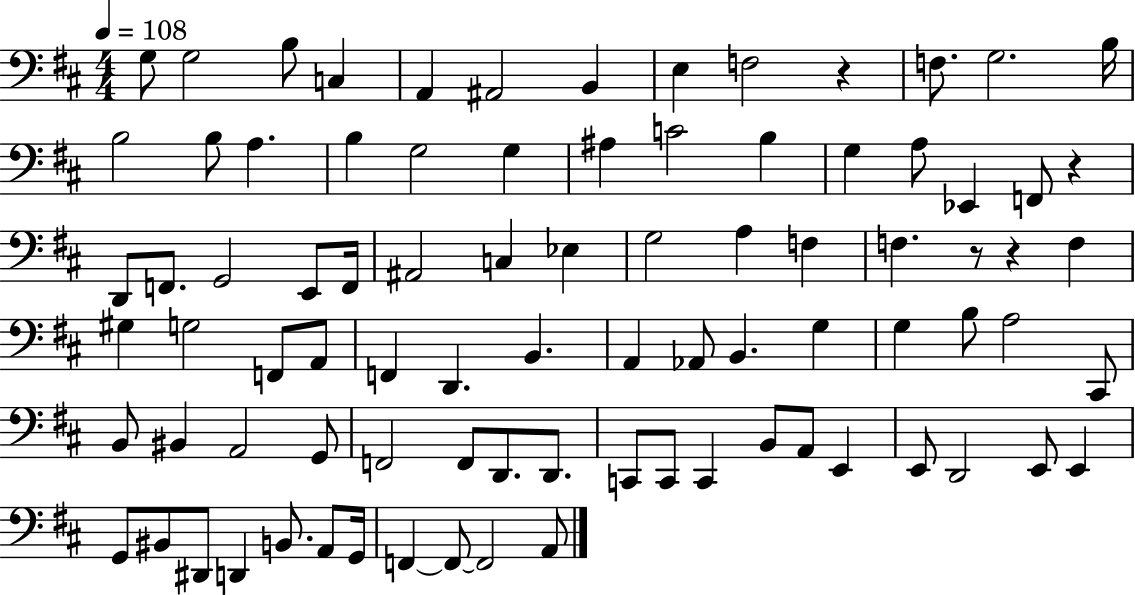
{
  \clef bass
  \numericTimeSignature
  \time 4/4
  \key d \major
  \tempo 4 = 108
  g8 g2 b8 c4 | a,4 ais,2 b,4 | e4 f2 r4 | f8. g2. b16 | \break b2 b8 a4. | b4 g2 g4 | ais4 c'2 b4 | g4 a8 ees,4 f,8 r4 | \break d,8 f,8. g,2 e,8 f,16 | ais,2 c4 ees4 | g2 a4 f4 | f4. r8 r4 f4 | \break gis4 g2 f,8 a,8 | f,4 d,4. b,4. | a,4 aes,8 b,4. g4 | g4 b8 a2 cis,8 | \break b,8 bis,4 a,2 g,8 | f,2 f,8 d,8. d,8. | c,8 c,8 c,4 b,8 a,8 e,4 | e,8 d,2 e,8 e,4 | \break g,8 bis,8 dis,8 d,4 b,8. a,8 g,16 | f,4~ f,8~ f,2 a,8 | \bar "|."
}